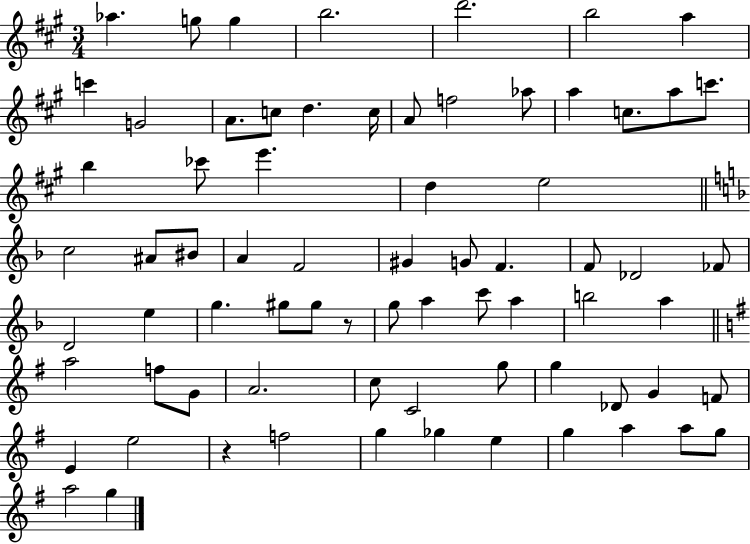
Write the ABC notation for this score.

X:1
T:
M:3/4
L:1/8
K:A
_a3 =g =g2 | b6 | d'6 | b4 a2 |
=c'2 =G4 | A3/2 =c d3 =c/2 | A =f4 _a | a2 =c3/2 a =c'3/2 |
b2 _c' e'3 | d2 e4 ||
K:F
c4 ^A ^B | A2 F4 | ^G2 =G F3 | F _D4 _F |
D4 e2 | g3 ^g ^g z | g a2 c' a2 | =b4 a2 ||
K:G
a4 =f G | A6 | c C4 g | g2 _D G2 =F |
E2 e4 | z2 =f4 | g2 _g2 e2 | g2 a2 a g |
a4 g2 |]